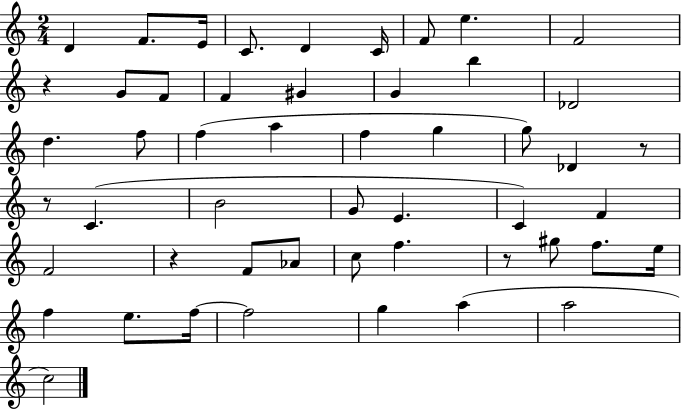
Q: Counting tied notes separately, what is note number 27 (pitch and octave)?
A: G4